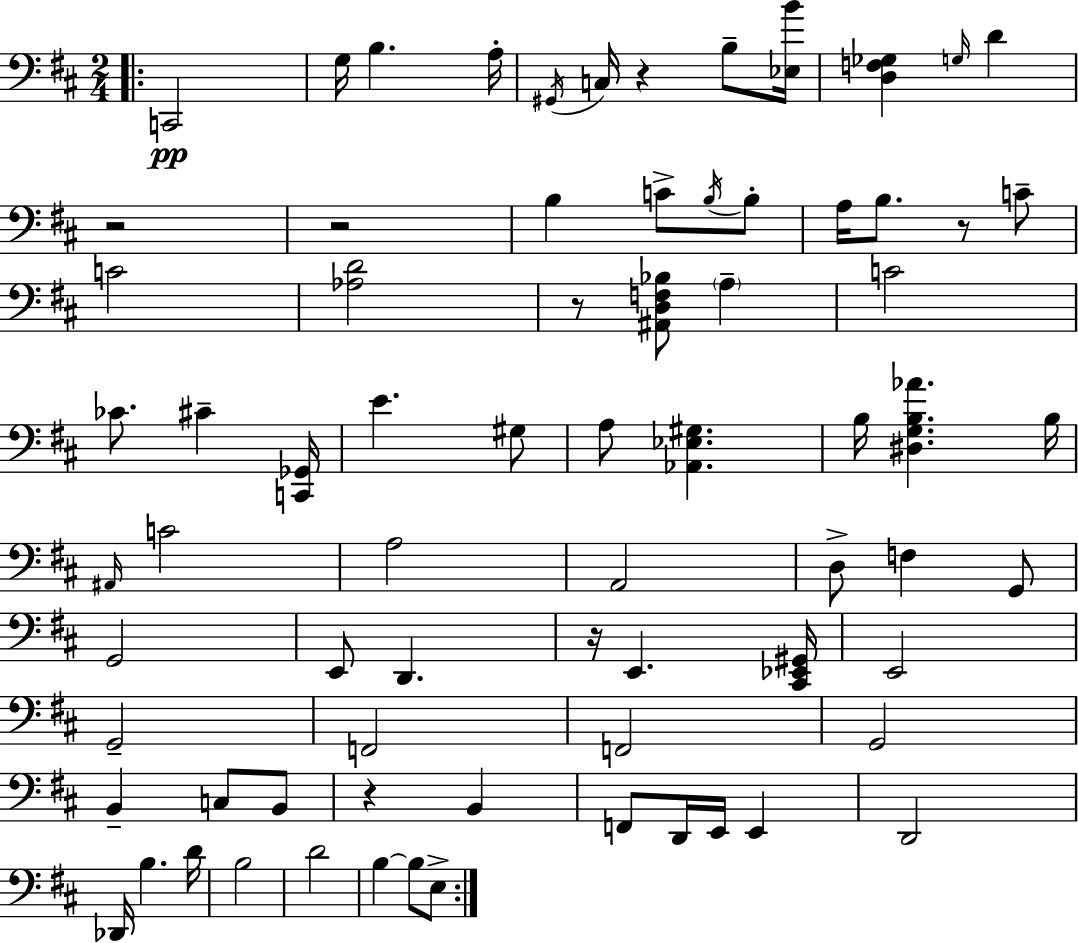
C2/h G3/s B3/q. A3/s {G#2/s} C3/s R/q B3/e [Eb3,B4]/s [D3,F3,Gb3]/q {G3/s} D4/q R/h R/h B3/q C4/e {B3/s} B3/e A3/s B3/e. R/e C4/e C4/h [Ab3,D4]/h R/e [A#2,D3,F3,Bb3]/e A3/q C4/h Cb4/e. C#4/q [C2,Gb2]/s E4/q. G#3/e A3/e [Ab2,Eb3,G#3]/q. B3/s [D#3,G3,B3,Ab4]/q. B3/s {A#2/s} C4/h A3/h A2/h D3/e F3/q G2/e G2/h E2/e D2/q. R/s E2/q. [C#2,Eb2,G#2]/s E2/h G2/h F2/h F2/h G2/h B2/q C3/e B2/e R/q B2/q F2/e D2/s E2/s E2/q D2/h Db2/s B3/q. D4/s B3/h D4/h B3/q B3/e E3/e